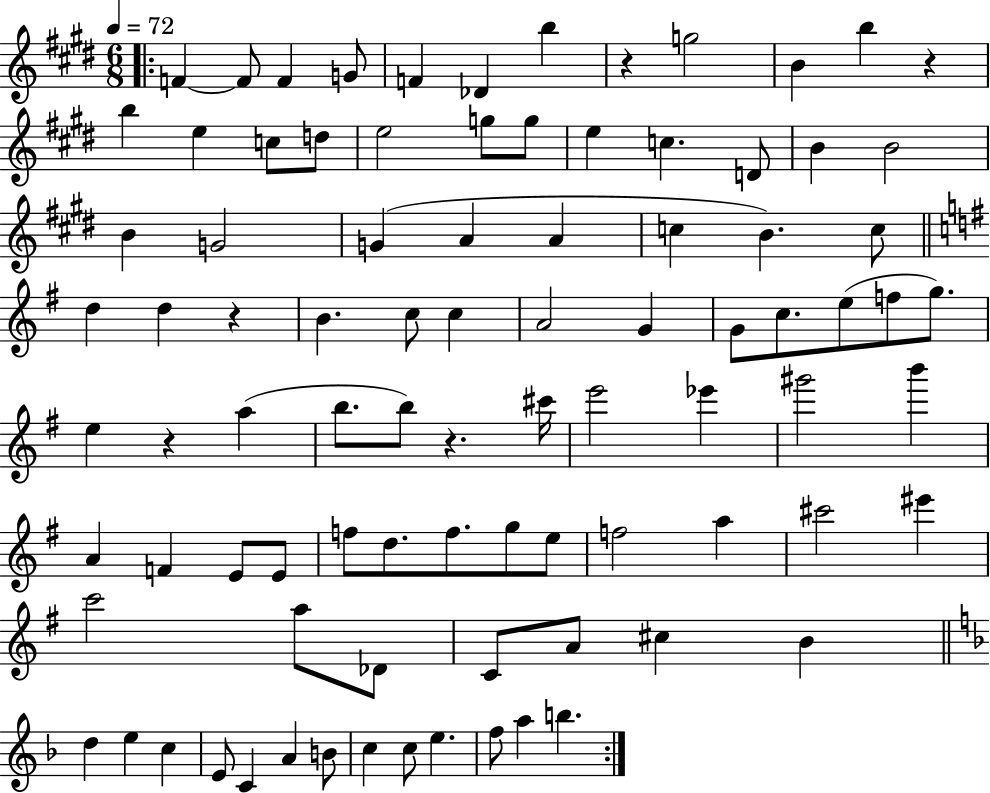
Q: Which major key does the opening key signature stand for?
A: E major